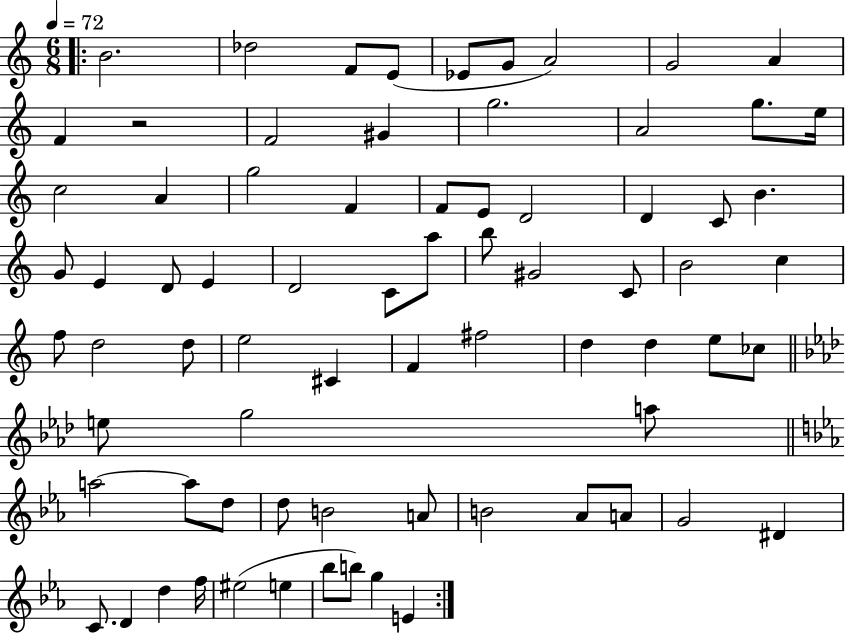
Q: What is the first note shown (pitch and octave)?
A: B4